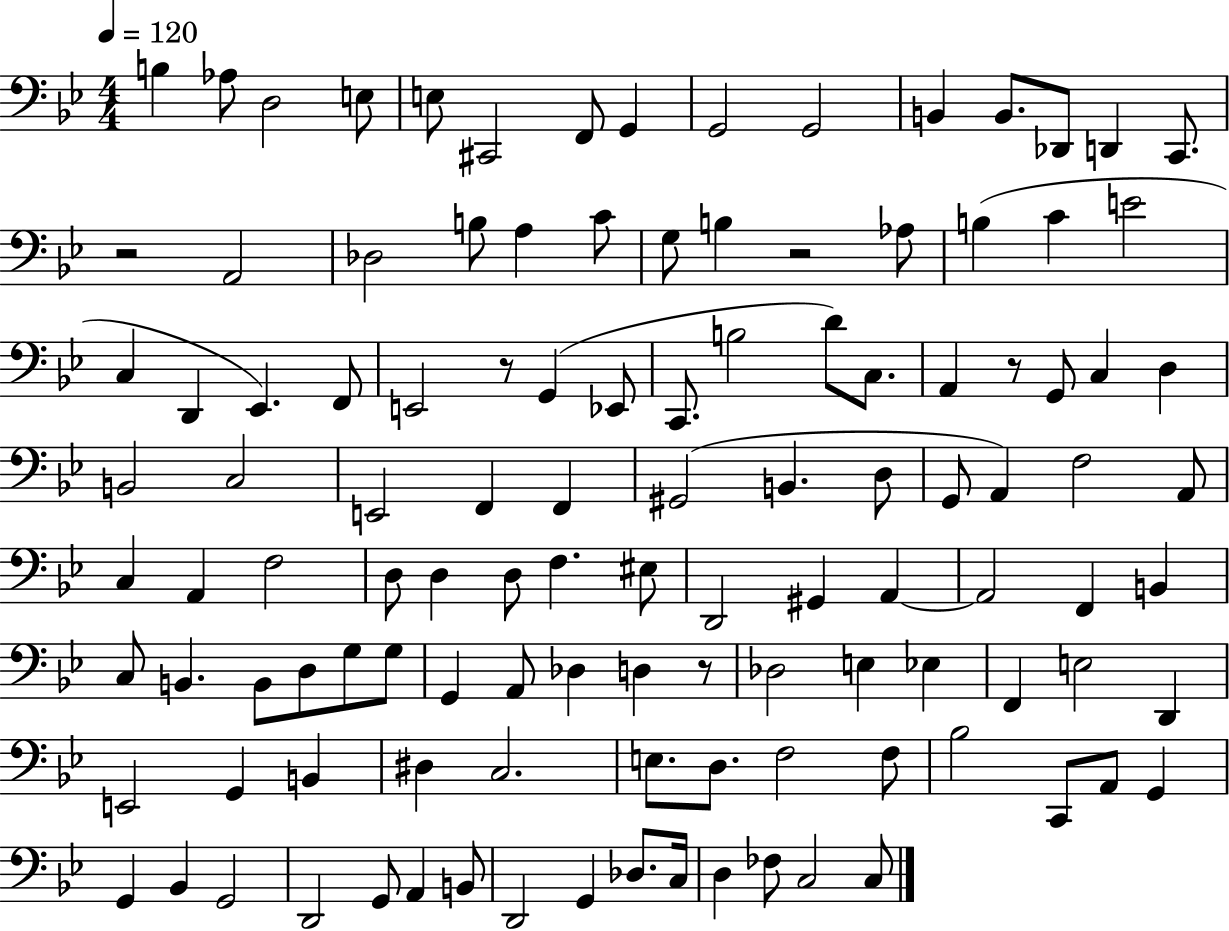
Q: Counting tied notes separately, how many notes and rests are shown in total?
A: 116